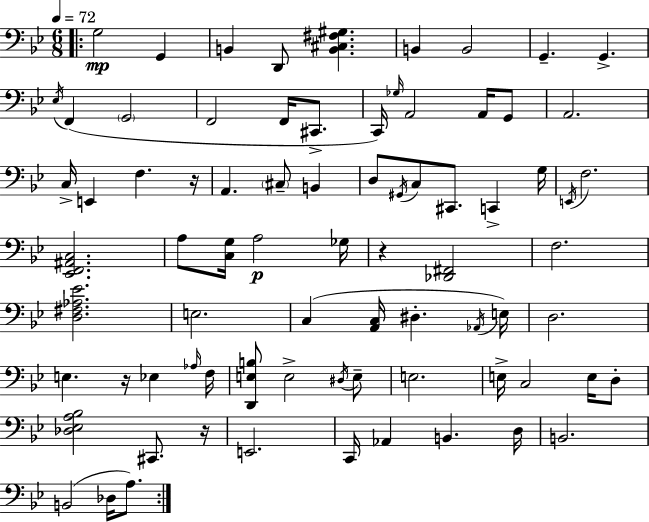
{
  \clef bass
  \numericTimeSignature
  \time 6/8
  \key bes \major
  \tempo 4 = 72
  \repeat volta 2 { \bar ".|:" g2\mp g,4 | b,4 d,8 <b, cis fis gis>4. | b,4 b,2 | g,4.-- g,4.-> | \break \acciaccatura { ees16 } f,4( \parenthesize g,2 | f,2 f,16 cis,8.-> | c,16) \grace { ges16 } a,2 a,16 g,8 | a,2. | \break c16-> e,4 f4. r16 | a,4. \parenthesize cis8-- b,4 | d8 \acciaccatura { gis,16 } c8 cis,8. c,4-> g16 | \acciaccatura { e,16 } f2. | \break <ees, f, ais, c>2. | a8 <c g>16 a2\p ges16 | r4 <des, fis,>2 | f2. | \break <d fis aes ees'>2. | e2. | c4( <a, c>16 dis4.-. \acciaccatura { aes,16 } e16) | d2. | \break e4. r16 ees4 \grace { aes16 } f16 | <d, e b>8 e2-> \acciaccatura { dis16 } e8-- | e2. | e16-> c2 e16 d8-. | \break <des ees a bes>2 cis,8. r16 | e,2. | c,16 aes,4 b,4. d16 | b,2. | \break b,2( des16 a8.) | }
}